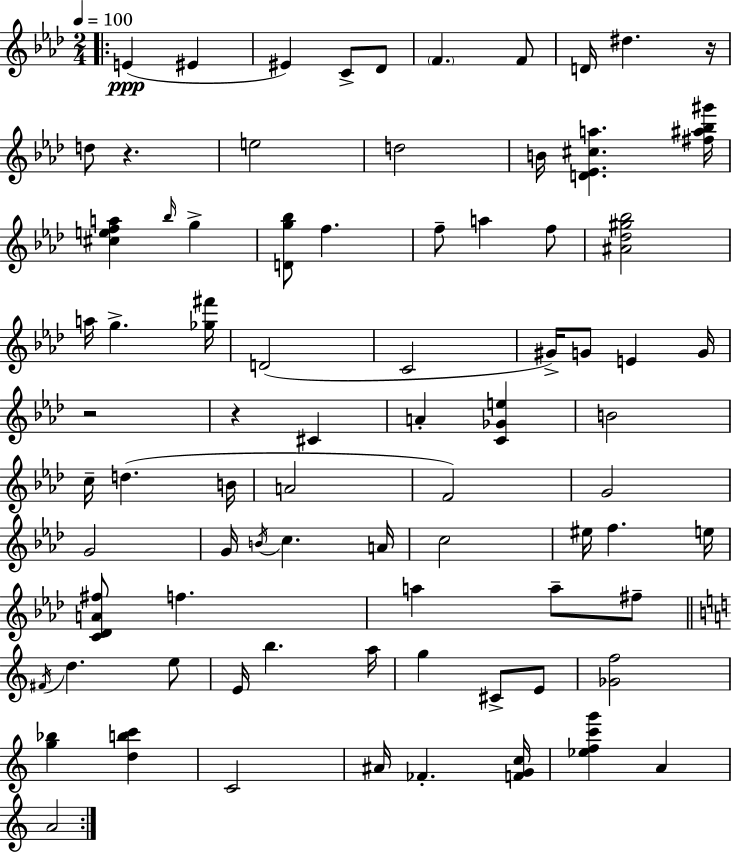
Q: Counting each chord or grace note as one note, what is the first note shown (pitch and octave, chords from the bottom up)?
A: E4